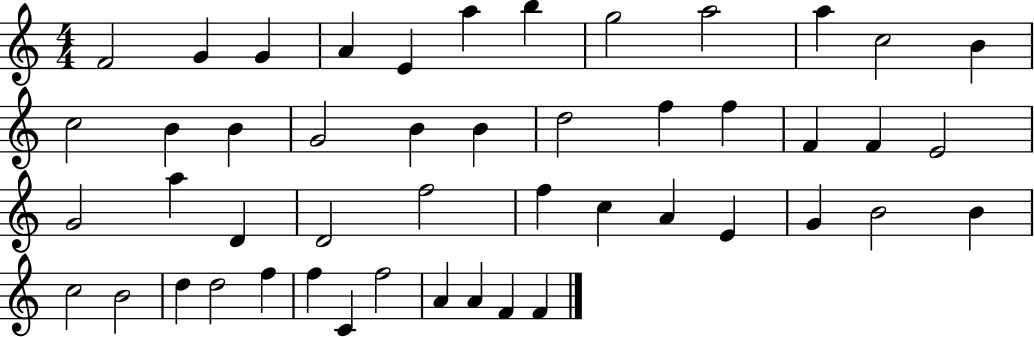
X:1
T:
M:4/4
L:1/8
K:C
F4 G2 G2 | A2 E2 a2 b2 | g4 a4 | a2 c4 B2 |
c4 B2 B2 | G4 B2 B2 | d4 f2 f2 | F2 F2 E4 |
G4 a2 D2 | D4 f4 | f2 c2 A2 E2 | G2 B4 B2 |
c4 B4 | d2 d4 f2 | f2 C2 f4 | A2 A2 F2 F2 |]